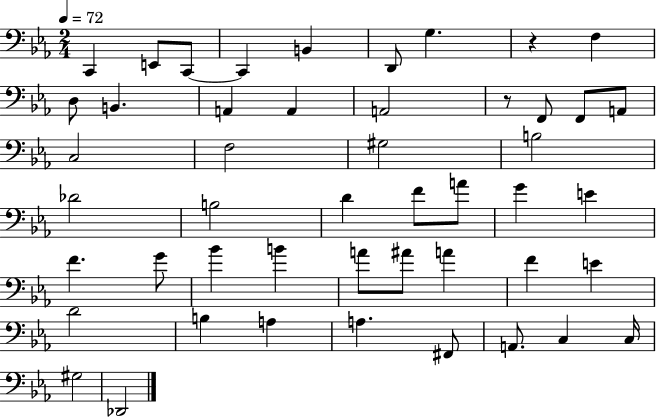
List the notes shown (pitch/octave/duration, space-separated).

C2/q E2/e C2/e C2/q B2/q D2/e G3/q. R/q F3/q D3/e B2/q. A2/q A2/q A2/h R/e F2/e F2/e A2/e C3/h F3/h G#3/h B3/h Db4/h B3/h D4/q F4/e A4/e G4/q E4/q F4/q. G4/e Bb4/q B4/q A4/e A#4/e A4/q F4/q E4/q D4/h B3/q A3/q A3/q. F#2/e A2/e. C3/q C3/s G#3/h Db2/h